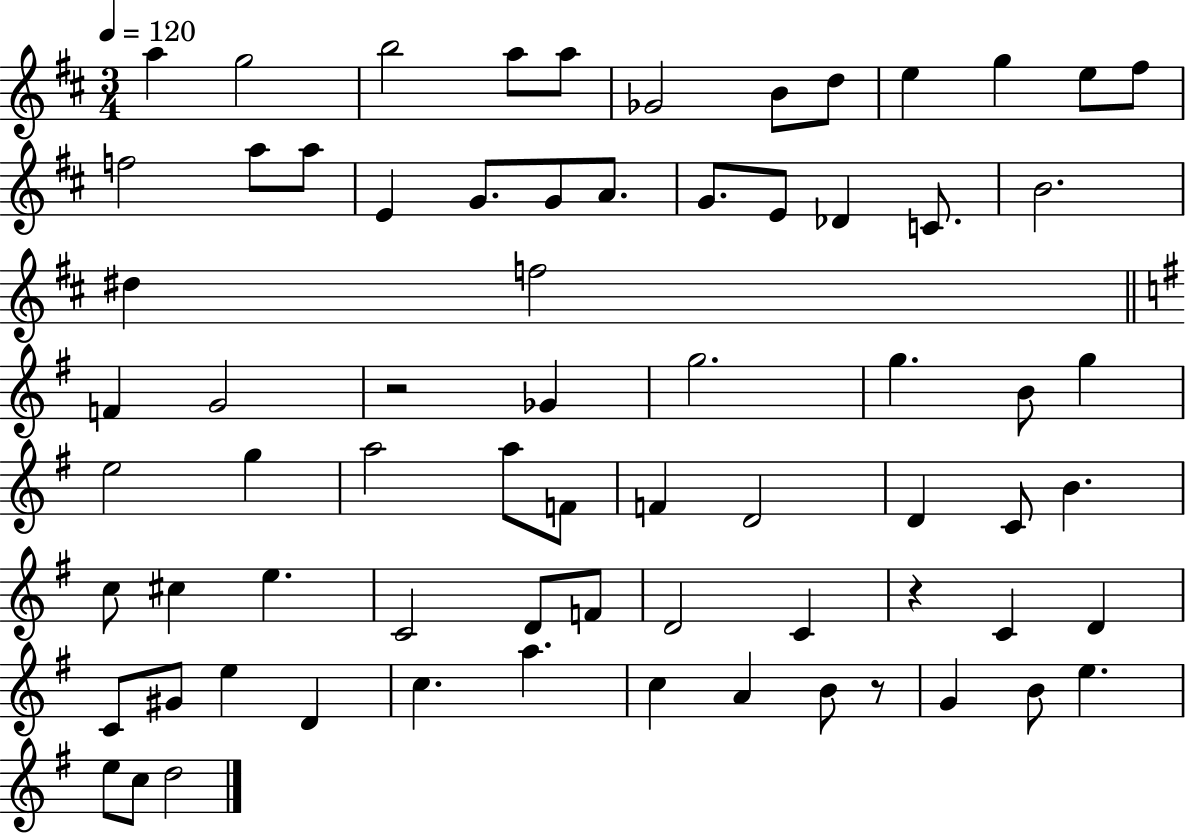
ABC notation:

X:1
T:
M:3/4
L:1/8
Q:1/4=120
K:D
a2 g4 | b4 a a | _G4 B d | e2 g2 e f |
=f4 a a | E2 G3/2 G A3/2 | G3/2 E _D2 =C3/2 | B6 |
^d2 =f4 ||
K:Em
=F2 G4 | z4 _G2 | g6 | g3 B g2 |
e4 g2 | a4 a =F | =F2 D4 | D2 C B3 |
c ^c2 e3 | C4 D =F | D4 C2 | z2 C2 D2 |
C ^G e2 D2 | c3 a3 | c2 A2 B z | G2 B e3 |
e c d4 |]